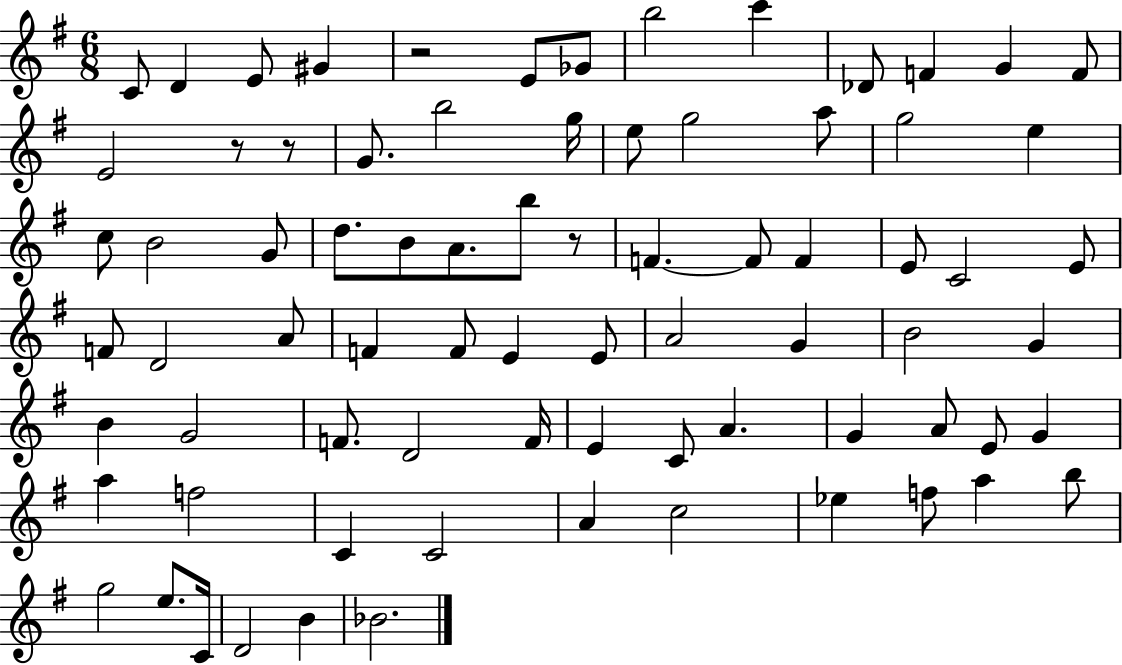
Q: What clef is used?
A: treble